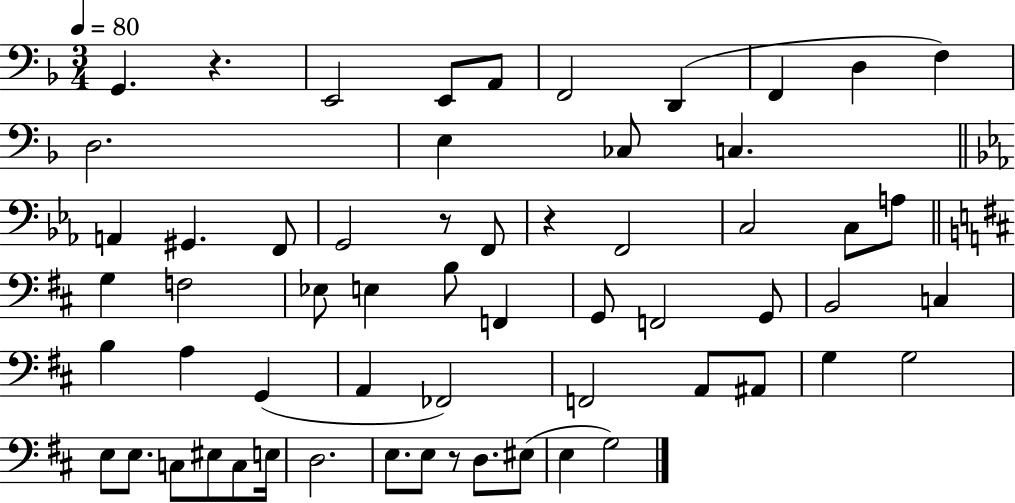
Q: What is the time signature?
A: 3/4